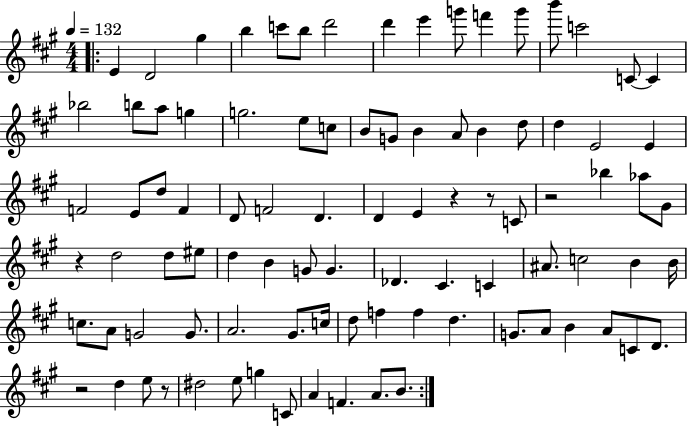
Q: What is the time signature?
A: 4/4